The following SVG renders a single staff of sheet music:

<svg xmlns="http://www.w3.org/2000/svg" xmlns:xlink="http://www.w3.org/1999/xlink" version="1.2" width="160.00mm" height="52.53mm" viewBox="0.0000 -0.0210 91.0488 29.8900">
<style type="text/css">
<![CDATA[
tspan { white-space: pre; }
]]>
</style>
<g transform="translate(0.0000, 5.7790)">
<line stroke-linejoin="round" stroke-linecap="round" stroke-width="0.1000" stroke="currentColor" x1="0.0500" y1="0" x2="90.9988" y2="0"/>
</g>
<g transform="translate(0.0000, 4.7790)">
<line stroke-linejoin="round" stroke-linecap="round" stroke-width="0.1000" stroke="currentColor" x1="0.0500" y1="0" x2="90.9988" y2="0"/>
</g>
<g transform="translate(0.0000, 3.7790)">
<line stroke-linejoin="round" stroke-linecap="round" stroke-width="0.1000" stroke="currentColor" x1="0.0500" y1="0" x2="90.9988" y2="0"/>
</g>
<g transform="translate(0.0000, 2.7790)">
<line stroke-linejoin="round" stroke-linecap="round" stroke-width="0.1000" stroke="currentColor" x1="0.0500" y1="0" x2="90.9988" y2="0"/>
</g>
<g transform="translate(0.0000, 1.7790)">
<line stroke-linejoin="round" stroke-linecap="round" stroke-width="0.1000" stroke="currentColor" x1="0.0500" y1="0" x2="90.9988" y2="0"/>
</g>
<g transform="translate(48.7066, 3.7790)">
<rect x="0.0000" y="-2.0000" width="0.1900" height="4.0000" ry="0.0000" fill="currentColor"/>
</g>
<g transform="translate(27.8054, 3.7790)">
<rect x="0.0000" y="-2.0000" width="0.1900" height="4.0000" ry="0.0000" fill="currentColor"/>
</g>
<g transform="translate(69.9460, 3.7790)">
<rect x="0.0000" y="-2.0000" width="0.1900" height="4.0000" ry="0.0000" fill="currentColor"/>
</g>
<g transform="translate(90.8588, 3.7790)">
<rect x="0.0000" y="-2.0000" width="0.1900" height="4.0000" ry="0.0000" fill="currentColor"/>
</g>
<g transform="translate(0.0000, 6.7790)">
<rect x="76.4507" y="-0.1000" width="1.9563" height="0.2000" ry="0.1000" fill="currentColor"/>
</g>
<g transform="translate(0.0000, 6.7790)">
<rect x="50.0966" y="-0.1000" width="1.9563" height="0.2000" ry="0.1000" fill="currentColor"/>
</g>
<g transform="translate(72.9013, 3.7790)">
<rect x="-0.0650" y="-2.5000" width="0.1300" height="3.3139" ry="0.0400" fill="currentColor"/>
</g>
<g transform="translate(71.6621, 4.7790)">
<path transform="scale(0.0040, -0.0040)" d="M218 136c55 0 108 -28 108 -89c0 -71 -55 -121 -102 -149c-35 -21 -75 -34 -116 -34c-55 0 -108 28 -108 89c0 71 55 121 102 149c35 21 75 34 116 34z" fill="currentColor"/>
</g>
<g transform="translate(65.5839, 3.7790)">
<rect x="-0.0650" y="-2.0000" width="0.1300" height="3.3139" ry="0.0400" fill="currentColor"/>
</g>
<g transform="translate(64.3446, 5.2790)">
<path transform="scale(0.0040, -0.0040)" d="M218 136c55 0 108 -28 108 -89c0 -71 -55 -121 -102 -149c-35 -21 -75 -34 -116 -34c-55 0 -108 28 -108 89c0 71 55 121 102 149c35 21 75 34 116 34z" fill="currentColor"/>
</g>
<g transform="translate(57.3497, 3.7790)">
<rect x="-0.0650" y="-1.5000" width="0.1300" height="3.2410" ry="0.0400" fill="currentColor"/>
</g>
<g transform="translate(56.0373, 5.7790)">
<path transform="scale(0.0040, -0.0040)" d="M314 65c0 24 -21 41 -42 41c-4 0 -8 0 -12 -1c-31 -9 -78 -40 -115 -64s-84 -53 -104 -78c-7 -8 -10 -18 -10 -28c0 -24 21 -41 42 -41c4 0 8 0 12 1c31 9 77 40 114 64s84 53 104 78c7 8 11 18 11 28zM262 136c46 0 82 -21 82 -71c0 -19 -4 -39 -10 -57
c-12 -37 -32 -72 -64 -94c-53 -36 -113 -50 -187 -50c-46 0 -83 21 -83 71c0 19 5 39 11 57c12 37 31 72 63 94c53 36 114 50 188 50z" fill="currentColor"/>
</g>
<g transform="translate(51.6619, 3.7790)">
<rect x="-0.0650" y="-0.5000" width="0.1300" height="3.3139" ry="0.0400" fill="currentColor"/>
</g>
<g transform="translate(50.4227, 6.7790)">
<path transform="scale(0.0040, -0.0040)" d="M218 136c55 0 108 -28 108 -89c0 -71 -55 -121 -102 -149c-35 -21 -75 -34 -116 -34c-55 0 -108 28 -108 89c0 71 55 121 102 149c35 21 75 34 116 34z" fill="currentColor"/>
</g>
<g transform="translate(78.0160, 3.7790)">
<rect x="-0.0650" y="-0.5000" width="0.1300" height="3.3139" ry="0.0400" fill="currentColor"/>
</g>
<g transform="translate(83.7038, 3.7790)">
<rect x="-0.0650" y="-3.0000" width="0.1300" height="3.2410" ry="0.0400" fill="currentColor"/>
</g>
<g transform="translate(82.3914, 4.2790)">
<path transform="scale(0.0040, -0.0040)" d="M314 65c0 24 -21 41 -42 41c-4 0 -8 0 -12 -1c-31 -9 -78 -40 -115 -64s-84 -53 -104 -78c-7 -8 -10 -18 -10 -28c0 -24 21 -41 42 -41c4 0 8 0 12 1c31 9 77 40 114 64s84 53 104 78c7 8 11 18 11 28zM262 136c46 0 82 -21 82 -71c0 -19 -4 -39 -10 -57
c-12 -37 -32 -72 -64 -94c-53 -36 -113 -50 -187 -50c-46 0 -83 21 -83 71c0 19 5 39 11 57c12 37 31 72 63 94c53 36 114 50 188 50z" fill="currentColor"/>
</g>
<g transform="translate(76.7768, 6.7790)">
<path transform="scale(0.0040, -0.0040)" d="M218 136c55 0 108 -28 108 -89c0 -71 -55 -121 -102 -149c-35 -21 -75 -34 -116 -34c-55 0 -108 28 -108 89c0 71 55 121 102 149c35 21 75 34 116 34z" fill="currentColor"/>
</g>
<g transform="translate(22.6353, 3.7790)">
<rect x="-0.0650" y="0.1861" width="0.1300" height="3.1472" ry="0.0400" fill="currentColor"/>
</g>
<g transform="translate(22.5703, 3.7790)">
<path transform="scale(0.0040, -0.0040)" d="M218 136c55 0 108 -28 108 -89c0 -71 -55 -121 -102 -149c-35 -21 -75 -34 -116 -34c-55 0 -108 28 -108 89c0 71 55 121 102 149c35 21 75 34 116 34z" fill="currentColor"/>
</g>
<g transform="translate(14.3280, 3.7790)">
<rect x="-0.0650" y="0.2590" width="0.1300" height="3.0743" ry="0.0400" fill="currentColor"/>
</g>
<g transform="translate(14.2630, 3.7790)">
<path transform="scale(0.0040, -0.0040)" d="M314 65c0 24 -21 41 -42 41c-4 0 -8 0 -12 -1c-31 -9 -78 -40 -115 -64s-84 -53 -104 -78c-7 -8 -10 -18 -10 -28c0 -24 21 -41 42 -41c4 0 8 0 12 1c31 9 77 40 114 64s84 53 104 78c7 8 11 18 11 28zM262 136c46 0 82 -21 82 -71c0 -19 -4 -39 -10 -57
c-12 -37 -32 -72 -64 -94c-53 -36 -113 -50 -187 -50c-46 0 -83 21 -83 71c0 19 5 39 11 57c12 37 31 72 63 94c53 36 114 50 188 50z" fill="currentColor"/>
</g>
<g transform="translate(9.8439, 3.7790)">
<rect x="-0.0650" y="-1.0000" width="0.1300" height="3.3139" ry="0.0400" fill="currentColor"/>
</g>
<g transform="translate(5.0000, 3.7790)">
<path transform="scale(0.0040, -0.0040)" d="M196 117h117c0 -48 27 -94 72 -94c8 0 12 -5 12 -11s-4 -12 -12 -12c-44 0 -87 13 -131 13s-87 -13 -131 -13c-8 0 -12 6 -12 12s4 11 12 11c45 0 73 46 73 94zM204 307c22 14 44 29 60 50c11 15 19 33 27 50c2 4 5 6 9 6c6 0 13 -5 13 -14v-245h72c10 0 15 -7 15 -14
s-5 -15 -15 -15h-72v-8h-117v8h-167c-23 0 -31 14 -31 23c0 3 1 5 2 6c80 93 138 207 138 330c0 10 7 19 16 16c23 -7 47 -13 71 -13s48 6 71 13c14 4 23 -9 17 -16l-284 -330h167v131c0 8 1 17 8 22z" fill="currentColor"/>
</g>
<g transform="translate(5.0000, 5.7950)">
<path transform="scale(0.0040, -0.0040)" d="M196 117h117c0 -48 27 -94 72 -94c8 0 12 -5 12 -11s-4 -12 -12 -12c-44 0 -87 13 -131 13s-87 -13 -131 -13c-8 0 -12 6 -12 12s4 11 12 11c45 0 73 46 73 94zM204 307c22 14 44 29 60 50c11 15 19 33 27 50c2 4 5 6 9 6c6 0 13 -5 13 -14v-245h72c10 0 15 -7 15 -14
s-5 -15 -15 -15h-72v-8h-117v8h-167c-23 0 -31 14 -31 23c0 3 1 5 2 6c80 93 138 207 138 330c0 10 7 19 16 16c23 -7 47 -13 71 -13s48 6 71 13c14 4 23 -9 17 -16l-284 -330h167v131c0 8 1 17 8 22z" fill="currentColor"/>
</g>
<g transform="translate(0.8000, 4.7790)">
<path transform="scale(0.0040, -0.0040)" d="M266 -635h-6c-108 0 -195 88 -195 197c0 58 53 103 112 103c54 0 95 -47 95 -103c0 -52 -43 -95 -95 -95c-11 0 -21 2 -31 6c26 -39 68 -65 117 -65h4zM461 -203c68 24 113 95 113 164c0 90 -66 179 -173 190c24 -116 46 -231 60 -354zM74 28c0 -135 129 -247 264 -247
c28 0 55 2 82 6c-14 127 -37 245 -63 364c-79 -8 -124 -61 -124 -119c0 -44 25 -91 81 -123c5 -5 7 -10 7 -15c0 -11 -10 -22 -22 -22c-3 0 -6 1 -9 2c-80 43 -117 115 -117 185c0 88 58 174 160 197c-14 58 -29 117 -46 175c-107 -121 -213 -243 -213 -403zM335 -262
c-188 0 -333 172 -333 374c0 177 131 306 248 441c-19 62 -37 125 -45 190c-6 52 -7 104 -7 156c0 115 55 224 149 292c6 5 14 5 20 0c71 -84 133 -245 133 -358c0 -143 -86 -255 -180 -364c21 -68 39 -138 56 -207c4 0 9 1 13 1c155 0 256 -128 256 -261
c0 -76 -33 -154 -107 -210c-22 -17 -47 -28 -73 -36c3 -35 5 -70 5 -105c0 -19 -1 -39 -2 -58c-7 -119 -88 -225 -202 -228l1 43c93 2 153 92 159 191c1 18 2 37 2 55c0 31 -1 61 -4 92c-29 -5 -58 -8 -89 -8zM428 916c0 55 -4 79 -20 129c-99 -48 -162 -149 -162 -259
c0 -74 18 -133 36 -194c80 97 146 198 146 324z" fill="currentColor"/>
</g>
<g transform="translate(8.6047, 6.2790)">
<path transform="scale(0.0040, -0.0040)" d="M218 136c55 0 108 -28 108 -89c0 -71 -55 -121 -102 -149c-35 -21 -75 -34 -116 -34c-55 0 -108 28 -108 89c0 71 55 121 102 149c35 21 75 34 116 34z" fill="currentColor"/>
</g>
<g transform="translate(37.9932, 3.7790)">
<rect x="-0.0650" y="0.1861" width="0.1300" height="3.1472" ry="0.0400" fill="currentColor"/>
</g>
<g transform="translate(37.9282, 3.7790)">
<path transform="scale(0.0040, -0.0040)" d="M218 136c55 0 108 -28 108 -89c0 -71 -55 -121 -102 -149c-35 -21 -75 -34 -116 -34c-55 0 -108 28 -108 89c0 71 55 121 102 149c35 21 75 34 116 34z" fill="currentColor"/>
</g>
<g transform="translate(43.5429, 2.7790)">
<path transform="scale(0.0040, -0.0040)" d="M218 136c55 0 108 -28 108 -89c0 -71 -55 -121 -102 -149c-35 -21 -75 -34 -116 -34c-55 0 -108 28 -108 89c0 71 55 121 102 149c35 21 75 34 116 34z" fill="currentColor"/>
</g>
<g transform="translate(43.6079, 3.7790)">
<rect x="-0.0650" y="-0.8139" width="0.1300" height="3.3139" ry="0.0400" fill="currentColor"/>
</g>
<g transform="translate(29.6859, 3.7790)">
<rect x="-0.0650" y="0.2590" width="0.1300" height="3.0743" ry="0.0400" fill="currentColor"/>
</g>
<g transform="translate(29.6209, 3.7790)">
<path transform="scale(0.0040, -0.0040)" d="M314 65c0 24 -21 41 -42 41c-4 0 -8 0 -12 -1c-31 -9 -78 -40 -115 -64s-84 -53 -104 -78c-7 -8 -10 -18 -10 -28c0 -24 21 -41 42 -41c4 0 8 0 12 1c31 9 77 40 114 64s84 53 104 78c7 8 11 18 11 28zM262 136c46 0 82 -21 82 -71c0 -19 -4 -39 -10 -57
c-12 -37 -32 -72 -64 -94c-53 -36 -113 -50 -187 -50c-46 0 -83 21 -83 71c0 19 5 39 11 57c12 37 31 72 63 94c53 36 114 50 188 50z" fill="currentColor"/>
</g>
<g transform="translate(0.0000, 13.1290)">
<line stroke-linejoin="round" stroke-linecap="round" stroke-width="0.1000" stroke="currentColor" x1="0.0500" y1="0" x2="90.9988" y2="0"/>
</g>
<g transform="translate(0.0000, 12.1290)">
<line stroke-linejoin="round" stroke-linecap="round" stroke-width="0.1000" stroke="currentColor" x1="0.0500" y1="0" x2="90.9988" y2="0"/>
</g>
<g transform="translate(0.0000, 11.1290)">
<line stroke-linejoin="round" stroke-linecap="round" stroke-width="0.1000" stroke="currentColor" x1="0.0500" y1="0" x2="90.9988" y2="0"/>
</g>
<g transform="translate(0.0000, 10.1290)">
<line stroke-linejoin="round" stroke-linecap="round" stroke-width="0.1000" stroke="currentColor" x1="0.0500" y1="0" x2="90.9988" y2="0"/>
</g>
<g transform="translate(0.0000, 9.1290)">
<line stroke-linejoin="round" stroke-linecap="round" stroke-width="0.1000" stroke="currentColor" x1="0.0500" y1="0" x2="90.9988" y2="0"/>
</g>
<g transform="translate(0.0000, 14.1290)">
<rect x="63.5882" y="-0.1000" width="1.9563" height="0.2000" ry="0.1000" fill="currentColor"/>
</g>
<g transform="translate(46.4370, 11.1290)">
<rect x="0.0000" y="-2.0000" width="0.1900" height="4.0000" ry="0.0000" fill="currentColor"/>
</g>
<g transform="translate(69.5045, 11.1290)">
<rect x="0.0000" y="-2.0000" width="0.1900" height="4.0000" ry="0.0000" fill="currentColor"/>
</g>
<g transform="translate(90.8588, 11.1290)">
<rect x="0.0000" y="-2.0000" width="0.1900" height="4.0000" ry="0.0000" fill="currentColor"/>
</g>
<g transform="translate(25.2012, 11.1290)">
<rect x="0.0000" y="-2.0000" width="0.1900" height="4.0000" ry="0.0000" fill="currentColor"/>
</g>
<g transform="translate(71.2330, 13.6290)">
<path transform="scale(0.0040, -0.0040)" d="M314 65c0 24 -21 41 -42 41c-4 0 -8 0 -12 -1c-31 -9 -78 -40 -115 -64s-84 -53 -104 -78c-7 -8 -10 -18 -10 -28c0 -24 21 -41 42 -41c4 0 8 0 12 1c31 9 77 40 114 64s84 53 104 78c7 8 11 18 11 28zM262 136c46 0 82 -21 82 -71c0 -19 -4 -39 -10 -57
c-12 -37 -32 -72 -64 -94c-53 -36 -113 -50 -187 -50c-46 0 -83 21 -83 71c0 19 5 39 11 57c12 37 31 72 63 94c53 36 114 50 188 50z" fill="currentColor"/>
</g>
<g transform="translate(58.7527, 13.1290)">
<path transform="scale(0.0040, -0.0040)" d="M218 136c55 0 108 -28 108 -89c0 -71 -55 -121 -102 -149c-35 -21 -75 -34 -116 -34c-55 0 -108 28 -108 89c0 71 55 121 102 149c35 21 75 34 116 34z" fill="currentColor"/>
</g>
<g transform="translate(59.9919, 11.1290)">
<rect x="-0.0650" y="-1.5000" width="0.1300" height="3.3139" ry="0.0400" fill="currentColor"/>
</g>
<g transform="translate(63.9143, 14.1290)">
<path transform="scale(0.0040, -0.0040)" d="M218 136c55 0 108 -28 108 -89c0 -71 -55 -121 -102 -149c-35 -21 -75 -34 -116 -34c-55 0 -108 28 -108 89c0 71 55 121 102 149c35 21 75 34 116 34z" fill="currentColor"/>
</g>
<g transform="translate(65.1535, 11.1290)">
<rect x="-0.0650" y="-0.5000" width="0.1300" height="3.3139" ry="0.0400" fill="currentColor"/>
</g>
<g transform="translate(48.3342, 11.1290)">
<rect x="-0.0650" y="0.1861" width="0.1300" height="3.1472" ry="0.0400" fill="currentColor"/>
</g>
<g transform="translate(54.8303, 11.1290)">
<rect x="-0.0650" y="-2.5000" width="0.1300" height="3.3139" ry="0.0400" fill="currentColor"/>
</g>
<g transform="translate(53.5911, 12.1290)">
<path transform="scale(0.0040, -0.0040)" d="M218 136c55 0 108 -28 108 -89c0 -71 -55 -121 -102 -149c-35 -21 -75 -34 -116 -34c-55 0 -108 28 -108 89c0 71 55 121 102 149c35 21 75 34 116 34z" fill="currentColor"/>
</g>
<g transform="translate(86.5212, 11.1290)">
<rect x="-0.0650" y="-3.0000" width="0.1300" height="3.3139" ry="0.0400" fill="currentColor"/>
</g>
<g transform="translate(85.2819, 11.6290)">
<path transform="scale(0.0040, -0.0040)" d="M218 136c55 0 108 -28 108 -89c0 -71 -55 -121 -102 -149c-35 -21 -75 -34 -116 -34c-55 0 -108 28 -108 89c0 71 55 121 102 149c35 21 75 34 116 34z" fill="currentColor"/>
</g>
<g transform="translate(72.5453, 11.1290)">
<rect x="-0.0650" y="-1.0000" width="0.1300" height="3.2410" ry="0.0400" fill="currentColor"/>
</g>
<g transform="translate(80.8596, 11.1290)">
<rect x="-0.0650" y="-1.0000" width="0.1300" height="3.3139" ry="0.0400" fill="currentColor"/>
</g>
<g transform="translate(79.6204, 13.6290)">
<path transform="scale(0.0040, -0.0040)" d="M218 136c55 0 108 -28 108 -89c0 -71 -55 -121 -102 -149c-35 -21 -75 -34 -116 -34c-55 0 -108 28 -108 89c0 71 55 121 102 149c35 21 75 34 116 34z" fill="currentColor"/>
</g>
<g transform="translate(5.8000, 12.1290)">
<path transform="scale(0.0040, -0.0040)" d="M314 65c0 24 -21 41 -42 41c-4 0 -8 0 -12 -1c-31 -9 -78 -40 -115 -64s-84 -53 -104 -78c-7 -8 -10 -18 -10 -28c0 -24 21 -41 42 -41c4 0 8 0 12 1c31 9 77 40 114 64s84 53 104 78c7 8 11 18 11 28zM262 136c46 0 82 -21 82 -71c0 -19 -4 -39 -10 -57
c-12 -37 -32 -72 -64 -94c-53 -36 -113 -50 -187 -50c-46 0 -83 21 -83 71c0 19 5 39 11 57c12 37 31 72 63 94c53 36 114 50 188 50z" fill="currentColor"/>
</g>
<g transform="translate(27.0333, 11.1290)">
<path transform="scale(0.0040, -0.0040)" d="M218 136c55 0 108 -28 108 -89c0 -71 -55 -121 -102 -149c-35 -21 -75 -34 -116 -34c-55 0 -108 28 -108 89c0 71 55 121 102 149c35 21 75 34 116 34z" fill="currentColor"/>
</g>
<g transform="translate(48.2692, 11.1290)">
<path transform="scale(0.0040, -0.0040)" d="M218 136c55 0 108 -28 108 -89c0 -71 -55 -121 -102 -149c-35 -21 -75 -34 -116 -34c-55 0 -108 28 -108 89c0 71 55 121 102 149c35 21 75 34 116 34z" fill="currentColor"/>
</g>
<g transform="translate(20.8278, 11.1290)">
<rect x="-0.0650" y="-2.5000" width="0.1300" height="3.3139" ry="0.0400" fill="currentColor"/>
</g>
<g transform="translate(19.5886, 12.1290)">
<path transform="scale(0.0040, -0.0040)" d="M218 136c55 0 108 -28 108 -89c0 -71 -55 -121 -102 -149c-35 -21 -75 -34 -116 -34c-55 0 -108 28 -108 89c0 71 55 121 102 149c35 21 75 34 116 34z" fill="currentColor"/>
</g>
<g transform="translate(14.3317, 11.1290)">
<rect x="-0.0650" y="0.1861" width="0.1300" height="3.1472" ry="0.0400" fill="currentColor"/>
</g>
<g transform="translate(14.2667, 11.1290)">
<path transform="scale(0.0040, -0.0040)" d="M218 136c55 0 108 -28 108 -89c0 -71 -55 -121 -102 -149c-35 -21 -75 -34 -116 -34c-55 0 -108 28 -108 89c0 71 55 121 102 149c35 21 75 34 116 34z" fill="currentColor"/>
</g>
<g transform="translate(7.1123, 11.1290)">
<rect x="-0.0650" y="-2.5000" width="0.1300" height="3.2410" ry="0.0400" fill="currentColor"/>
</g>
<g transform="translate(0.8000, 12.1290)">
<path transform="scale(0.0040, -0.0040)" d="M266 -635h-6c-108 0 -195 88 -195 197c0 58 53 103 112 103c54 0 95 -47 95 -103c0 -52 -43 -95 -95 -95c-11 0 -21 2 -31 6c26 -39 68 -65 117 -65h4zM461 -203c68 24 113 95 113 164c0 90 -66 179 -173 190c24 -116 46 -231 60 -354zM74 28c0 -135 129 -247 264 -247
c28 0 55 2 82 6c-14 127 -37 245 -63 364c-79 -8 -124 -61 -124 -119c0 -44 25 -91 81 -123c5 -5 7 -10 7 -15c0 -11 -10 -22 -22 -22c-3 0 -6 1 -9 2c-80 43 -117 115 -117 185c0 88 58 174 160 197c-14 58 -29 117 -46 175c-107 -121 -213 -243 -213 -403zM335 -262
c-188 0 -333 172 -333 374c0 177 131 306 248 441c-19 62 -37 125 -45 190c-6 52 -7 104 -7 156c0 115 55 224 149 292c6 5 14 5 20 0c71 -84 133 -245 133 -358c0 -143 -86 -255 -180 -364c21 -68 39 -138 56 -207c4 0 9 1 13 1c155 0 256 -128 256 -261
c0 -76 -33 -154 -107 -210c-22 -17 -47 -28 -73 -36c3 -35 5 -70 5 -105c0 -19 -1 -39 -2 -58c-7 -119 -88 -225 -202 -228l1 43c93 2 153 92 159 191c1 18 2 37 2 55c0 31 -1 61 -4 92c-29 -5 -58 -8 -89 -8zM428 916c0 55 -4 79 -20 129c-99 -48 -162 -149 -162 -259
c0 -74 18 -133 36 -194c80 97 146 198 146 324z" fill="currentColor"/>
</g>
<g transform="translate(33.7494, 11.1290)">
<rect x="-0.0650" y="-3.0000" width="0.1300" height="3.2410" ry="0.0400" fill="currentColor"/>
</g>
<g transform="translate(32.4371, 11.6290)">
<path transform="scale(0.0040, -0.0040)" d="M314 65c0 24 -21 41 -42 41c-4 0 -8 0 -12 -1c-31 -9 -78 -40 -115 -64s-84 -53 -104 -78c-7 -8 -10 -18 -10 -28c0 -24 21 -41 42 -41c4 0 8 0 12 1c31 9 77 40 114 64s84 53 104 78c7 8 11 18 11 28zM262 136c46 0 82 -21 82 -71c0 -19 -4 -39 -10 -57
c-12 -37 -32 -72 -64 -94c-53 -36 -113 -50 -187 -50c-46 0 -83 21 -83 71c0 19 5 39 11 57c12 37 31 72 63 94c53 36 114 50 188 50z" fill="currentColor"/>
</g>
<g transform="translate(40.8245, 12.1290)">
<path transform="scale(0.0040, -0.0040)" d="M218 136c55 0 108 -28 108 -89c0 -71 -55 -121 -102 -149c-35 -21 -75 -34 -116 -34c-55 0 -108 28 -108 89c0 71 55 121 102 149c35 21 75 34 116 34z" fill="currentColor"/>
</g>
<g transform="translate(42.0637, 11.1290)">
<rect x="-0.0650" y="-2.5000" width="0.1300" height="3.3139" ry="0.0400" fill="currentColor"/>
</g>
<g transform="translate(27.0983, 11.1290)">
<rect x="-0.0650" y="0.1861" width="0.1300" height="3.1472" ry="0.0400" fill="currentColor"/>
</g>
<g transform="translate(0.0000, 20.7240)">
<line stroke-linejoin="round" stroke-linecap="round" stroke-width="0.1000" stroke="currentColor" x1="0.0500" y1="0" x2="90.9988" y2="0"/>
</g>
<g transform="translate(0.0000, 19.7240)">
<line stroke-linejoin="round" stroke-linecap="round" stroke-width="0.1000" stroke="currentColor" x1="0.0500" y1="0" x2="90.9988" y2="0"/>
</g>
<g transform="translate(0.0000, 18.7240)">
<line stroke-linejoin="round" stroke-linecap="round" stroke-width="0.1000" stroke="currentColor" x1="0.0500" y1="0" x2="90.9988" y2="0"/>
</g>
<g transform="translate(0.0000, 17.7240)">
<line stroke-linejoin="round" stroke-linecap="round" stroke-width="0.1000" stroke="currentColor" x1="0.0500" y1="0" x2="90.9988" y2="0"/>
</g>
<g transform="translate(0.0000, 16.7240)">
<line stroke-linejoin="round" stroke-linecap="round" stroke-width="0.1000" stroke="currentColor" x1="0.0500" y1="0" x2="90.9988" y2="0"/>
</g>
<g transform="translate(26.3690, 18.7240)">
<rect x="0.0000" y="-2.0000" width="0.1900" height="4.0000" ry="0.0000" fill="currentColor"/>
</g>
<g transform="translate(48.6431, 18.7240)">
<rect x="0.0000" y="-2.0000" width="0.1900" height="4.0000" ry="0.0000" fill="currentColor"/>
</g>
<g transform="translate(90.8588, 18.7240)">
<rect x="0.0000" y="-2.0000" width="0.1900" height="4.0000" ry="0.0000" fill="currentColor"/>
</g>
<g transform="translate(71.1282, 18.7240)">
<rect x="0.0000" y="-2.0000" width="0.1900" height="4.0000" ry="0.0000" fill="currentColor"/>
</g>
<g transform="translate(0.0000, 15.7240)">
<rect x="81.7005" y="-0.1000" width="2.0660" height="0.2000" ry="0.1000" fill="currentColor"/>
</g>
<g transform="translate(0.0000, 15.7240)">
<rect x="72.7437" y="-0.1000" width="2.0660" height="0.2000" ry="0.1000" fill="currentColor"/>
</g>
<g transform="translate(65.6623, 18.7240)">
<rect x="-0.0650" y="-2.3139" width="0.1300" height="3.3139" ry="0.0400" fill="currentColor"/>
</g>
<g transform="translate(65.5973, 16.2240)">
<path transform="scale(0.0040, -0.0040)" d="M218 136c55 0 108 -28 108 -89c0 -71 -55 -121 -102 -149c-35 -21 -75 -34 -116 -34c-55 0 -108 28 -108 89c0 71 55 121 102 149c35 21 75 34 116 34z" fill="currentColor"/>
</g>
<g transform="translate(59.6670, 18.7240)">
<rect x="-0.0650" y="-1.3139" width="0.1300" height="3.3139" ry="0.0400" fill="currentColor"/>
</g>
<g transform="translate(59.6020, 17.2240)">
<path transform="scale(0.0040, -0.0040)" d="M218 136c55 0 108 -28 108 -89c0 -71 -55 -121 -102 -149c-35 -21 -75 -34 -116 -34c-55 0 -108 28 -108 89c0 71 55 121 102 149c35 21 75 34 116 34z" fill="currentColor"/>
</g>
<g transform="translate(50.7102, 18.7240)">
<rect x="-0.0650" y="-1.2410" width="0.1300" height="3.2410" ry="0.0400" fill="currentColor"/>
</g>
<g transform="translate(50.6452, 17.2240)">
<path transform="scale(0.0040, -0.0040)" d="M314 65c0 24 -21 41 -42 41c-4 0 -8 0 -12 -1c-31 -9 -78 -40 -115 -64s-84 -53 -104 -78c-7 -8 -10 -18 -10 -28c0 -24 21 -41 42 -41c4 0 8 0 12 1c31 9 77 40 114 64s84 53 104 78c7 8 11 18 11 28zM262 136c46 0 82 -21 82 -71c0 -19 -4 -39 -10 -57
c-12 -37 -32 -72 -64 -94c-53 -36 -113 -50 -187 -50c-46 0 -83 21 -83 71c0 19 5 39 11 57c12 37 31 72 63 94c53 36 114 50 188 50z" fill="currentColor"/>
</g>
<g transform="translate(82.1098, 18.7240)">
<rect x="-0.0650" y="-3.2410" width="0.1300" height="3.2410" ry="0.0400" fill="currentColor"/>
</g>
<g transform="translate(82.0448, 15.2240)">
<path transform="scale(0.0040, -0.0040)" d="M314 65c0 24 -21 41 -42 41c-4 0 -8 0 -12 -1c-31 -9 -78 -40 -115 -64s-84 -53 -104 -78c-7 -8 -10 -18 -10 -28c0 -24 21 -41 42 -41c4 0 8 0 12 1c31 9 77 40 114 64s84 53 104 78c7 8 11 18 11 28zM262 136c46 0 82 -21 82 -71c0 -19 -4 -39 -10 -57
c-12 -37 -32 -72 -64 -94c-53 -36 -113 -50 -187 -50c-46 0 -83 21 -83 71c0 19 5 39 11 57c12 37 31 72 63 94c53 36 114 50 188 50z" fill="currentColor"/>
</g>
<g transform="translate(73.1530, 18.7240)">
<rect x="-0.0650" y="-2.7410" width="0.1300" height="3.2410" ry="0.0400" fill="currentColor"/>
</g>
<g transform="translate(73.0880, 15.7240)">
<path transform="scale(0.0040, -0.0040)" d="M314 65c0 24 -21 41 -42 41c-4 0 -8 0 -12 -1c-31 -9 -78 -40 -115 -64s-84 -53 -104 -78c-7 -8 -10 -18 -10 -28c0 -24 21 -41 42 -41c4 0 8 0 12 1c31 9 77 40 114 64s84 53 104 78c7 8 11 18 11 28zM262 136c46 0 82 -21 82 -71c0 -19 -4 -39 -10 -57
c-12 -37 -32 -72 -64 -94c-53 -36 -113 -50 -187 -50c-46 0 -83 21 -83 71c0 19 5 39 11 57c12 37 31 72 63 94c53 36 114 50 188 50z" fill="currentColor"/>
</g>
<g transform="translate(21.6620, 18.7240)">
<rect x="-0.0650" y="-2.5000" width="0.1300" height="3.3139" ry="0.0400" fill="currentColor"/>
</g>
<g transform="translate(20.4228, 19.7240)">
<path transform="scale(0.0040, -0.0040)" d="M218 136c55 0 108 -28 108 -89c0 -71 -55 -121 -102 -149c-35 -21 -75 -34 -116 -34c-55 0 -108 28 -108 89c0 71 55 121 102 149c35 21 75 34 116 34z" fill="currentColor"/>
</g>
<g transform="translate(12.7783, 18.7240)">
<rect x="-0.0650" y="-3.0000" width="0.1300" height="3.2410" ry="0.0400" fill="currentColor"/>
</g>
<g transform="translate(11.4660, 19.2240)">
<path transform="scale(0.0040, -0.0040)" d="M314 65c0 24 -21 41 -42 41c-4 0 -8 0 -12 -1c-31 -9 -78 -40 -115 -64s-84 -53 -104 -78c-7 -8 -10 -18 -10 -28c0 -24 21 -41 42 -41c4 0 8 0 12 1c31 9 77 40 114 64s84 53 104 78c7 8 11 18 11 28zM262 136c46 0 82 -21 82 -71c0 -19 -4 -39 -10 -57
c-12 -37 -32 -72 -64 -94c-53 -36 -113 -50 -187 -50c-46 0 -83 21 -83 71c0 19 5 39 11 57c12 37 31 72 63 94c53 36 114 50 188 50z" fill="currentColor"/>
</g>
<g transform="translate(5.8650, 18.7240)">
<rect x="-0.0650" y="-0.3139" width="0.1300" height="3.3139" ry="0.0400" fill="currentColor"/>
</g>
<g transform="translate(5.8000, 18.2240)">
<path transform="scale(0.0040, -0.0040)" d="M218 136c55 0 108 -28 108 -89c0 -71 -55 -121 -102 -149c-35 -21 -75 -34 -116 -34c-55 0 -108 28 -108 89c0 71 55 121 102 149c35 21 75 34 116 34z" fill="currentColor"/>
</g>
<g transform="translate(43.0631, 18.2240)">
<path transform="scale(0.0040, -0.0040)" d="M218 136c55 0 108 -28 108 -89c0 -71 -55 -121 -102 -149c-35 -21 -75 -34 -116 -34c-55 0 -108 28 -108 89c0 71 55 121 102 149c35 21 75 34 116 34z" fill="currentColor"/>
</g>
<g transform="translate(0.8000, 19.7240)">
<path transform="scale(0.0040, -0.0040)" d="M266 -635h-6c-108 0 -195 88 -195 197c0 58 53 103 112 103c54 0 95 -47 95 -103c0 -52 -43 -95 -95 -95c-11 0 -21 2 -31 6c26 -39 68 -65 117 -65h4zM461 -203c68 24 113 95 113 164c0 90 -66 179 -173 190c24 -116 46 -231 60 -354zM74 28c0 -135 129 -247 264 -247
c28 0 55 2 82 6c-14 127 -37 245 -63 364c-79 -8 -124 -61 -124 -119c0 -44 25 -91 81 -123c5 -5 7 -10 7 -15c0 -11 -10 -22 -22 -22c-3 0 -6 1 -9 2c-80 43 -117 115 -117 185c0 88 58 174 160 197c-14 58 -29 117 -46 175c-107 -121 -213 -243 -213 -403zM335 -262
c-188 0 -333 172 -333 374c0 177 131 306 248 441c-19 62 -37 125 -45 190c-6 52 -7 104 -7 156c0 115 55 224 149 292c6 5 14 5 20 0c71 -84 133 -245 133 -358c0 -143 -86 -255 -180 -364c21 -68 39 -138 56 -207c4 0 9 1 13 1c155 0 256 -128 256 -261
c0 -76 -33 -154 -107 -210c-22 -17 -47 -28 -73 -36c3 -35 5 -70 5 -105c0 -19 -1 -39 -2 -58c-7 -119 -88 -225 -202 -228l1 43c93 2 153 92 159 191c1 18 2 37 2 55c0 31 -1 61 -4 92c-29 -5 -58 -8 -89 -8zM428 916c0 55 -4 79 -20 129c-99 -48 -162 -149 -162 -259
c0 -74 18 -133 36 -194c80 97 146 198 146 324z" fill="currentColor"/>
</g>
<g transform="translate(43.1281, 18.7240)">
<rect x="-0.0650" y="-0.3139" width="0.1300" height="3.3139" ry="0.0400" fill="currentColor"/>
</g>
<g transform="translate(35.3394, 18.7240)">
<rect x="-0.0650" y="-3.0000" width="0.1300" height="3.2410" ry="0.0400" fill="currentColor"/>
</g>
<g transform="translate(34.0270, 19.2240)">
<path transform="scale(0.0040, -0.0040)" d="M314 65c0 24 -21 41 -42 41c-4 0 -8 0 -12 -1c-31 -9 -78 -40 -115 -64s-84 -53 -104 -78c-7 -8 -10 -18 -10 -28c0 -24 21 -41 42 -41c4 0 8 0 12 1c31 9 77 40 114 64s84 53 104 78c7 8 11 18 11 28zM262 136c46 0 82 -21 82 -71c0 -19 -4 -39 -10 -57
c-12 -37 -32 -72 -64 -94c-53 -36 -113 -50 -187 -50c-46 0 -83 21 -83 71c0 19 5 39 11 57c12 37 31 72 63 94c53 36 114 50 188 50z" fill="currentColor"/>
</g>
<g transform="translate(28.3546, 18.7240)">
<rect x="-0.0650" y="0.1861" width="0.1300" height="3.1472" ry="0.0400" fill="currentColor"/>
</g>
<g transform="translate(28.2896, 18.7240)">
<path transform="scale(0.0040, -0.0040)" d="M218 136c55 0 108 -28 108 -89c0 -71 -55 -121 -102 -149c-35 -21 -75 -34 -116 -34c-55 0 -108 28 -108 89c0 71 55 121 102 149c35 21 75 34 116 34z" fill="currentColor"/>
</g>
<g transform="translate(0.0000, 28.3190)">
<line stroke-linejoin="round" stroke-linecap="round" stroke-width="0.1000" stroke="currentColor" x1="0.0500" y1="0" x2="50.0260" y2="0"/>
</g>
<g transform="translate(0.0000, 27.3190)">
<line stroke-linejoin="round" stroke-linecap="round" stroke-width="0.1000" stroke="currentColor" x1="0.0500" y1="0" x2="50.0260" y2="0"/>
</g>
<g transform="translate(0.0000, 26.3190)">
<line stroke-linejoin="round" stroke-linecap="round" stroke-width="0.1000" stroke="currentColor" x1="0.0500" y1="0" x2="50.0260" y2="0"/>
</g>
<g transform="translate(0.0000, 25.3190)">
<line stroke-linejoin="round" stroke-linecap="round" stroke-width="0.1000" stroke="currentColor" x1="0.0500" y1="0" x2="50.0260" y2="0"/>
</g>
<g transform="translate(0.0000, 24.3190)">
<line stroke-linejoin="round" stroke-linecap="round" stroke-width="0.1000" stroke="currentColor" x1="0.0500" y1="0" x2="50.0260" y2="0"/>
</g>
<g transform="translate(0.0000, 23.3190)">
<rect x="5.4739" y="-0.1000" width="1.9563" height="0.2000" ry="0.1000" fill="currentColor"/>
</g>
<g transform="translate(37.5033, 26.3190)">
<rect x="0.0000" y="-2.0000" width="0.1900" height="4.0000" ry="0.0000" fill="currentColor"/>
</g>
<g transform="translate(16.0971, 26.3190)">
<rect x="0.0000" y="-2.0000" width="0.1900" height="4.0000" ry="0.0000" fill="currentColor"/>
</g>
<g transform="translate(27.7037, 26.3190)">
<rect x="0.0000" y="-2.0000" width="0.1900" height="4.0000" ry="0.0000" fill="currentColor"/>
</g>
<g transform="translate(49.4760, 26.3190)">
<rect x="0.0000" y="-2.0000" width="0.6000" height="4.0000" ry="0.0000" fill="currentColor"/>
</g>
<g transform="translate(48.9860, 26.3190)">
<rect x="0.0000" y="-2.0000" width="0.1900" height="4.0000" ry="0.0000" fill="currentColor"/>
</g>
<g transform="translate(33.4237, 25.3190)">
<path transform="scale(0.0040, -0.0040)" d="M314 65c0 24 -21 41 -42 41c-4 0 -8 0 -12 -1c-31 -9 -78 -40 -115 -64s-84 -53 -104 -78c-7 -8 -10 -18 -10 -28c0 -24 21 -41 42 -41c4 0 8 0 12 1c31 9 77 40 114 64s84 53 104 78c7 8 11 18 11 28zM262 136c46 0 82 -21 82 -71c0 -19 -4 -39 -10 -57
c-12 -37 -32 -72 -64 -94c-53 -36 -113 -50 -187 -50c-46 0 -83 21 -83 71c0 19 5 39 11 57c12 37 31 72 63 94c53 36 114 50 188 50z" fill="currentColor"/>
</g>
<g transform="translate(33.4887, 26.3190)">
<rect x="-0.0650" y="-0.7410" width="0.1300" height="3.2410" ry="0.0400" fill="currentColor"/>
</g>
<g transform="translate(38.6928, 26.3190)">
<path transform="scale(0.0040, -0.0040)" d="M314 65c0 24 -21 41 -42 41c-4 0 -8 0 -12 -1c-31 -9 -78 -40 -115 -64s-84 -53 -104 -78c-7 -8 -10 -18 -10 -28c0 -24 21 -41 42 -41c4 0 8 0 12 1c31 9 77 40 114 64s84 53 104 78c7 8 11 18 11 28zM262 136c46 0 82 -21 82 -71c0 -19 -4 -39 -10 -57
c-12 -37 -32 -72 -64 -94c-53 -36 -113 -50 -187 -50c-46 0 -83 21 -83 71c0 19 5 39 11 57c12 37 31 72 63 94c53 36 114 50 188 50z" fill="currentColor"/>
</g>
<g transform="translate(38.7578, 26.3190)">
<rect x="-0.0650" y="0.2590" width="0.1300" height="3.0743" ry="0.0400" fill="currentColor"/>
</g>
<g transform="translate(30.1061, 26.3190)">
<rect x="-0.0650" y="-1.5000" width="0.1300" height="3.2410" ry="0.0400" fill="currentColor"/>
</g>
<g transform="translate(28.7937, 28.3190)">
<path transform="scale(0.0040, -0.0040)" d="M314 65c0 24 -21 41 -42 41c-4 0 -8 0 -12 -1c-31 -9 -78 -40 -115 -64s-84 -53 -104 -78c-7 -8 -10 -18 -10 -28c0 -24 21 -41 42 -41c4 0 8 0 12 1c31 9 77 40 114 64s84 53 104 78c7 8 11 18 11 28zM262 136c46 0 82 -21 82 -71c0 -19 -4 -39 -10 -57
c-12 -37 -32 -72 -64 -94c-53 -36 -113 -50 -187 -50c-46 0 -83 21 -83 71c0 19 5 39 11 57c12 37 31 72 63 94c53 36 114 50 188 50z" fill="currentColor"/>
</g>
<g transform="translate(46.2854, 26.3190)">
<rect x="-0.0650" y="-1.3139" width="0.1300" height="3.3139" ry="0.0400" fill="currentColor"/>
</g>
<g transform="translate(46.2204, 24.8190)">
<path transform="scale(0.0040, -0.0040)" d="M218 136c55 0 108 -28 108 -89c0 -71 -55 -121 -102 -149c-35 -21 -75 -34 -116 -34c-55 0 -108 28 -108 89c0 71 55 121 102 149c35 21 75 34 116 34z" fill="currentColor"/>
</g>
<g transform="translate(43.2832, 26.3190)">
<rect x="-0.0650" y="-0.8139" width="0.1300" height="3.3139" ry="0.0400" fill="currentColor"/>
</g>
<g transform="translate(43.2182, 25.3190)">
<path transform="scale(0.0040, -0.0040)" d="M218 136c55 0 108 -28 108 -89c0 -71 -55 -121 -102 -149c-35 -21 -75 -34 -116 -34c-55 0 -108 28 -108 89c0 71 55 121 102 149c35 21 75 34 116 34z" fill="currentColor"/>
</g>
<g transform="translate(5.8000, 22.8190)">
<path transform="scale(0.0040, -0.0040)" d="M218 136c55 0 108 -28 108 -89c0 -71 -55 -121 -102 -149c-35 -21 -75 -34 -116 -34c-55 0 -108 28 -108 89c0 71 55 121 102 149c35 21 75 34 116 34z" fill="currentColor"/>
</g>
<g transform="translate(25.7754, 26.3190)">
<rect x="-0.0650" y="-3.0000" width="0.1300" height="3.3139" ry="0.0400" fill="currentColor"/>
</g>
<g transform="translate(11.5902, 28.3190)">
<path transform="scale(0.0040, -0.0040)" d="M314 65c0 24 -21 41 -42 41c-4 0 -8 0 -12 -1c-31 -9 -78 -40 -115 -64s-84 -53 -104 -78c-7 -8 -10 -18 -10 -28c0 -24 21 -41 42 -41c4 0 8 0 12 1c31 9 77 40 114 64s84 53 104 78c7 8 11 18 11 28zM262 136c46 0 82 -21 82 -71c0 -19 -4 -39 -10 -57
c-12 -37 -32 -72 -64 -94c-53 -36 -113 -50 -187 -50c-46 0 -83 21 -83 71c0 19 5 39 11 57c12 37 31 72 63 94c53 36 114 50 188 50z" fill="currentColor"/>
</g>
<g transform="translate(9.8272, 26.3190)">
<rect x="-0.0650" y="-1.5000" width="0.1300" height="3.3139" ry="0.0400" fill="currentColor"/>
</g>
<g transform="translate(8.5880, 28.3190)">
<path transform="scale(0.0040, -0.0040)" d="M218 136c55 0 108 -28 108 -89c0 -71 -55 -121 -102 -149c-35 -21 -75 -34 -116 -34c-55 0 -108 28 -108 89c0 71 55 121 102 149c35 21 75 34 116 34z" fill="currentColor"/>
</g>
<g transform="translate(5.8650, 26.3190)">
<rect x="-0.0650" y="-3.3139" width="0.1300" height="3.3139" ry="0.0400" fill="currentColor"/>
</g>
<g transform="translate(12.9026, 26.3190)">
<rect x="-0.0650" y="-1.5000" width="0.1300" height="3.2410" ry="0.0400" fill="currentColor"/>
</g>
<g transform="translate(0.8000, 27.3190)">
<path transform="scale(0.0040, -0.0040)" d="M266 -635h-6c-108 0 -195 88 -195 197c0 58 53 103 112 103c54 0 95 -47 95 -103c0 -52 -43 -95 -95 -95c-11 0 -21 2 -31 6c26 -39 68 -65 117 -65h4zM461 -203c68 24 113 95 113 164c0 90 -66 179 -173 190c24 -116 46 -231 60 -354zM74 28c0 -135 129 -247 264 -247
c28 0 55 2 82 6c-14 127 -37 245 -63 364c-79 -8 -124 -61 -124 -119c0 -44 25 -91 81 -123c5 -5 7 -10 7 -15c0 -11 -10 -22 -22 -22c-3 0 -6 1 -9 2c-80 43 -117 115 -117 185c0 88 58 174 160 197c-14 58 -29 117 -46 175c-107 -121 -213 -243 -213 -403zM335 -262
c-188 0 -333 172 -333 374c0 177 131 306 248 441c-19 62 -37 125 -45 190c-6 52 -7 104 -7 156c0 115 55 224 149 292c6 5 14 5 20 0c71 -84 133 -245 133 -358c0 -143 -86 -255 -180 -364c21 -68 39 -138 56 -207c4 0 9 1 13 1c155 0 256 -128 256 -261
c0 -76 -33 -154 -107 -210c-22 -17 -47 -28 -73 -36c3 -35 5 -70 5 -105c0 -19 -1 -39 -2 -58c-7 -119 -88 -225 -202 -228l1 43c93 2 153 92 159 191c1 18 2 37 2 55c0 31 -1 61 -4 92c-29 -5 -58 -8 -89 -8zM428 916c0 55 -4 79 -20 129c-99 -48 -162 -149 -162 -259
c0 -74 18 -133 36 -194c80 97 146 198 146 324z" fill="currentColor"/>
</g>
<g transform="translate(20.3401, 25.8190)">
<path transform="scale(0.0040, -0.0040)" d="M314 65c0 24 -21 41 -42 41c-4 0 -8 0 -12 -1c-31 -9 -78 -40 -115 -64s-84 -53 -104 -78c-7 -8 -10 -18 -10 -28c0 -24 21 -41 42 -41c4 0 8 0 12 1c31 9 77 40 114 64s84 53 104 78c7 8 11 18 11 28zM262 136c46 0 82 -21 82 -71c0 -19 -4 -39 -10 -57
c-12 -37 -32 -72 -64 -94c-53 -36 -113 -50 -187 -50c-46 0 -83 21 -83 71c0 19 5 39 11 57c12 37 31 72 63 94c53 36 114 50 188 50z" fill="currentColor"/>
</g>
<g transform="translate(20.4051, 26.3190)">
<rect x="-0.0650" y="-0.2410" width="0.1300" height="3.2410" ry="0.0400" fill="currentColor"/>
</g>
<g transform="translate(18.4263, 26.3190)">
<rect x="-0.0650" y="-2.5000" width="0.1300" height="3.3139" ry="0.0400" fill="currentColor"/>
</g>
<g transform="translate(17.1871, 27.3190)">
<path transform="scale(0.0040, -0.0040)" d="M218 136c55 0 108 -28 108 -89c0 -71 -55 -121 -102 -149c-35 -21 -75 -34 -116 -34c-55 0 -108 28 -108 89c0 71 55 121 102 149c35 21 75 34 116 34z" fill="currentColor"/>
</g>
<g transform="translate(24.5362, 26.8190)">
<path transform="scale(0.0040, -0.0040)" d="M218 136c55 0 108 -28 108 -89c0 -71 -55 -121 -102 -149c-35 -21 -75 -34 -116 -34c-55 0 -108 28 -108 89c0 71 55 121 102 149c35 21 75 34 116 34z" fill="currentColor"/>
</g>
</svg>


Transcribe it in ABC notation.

X:1
T:
M:4/4
L:1/8
K:C
D2 B4 B2 | B4 B2 d2 | C2 E4 F2 | G2 C2 A4 |
G4 B2 G2 | B2 A4 G2 | B2 G2 E2 C2 | D4 D2 A2 |
c2 A4 G2 | B2 A4 c2 | e4 e2 g2 | a4 b4 |
b2 E2 E4 | G2 c4 A2 | E4 d4 | B4 d2 e2 |]